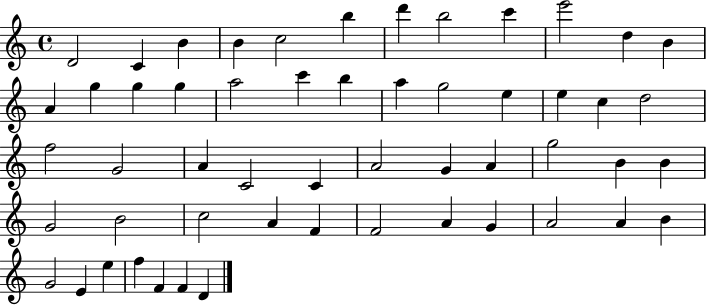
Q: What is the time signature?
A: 4/4